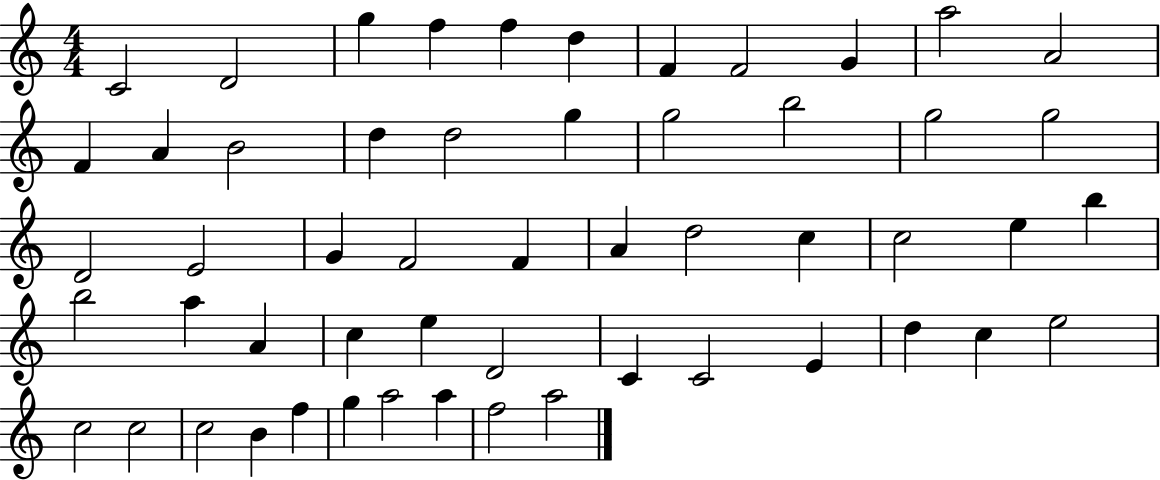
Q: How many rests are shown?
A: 0